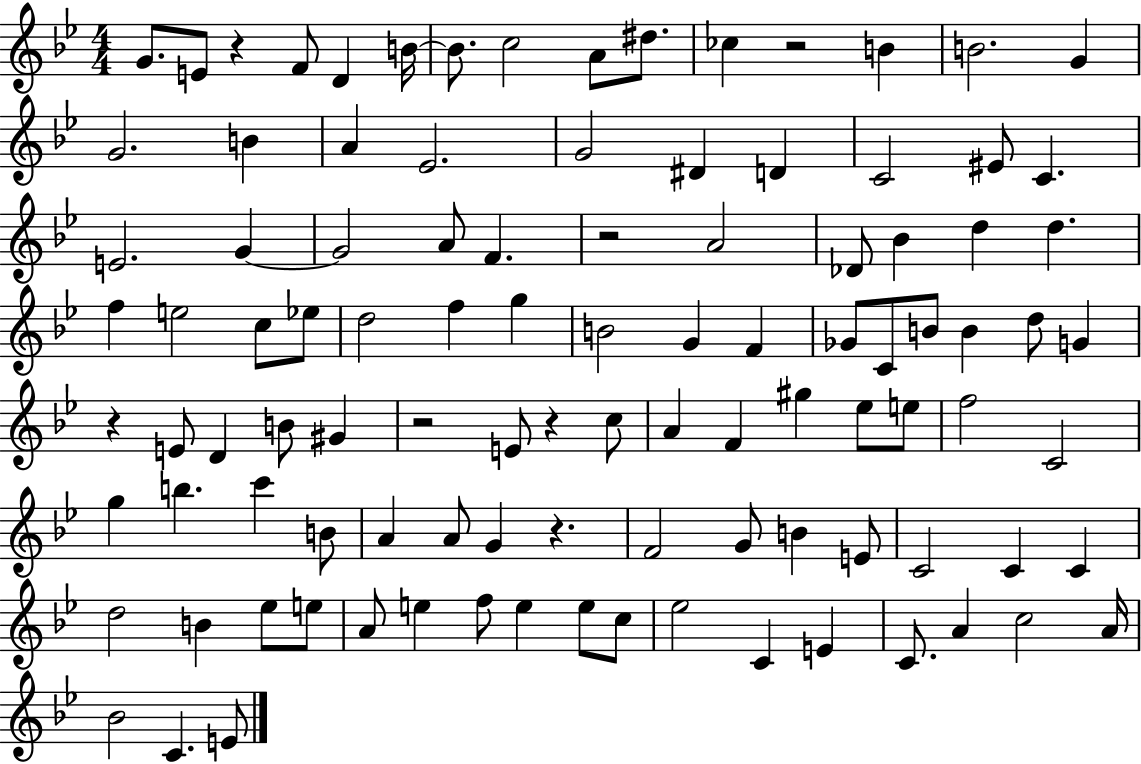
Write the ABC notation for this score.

X:1
T:
M:4/4
L:1/8
K:Bb
G3/2 =E z2 F D2 =B/2- | =B3/2 c4 A ^d3/2 | _c2 z4 =B2 | =B6 G2 |
G6 =B2 | A2 E6 | G4 ^D2 =D2 | C4 ^E C3 |
=E6 G2- | G4 A F3 | z4 A4 | _D B2 =d2 =d3 |
f2 =e4 c _e | d4 f2 g2 | =B4 G2 F2 | _G C =B =B2 d =G2 |
z2 =E D2 =B ^G2 | z4 =E z2 c | A2 F2 ^g2 e =e | f4 C4 |
g2 =b3 c'2 =B | A2 A G2 z3 | F4 G =B2 =E | C4 C2 C2 |
d4 =B2 e =e | A =e2 f =e2 =e c | e4 C2 =E2 | C3/2 A2 c4 A/2 |
B4 C3 =E |]